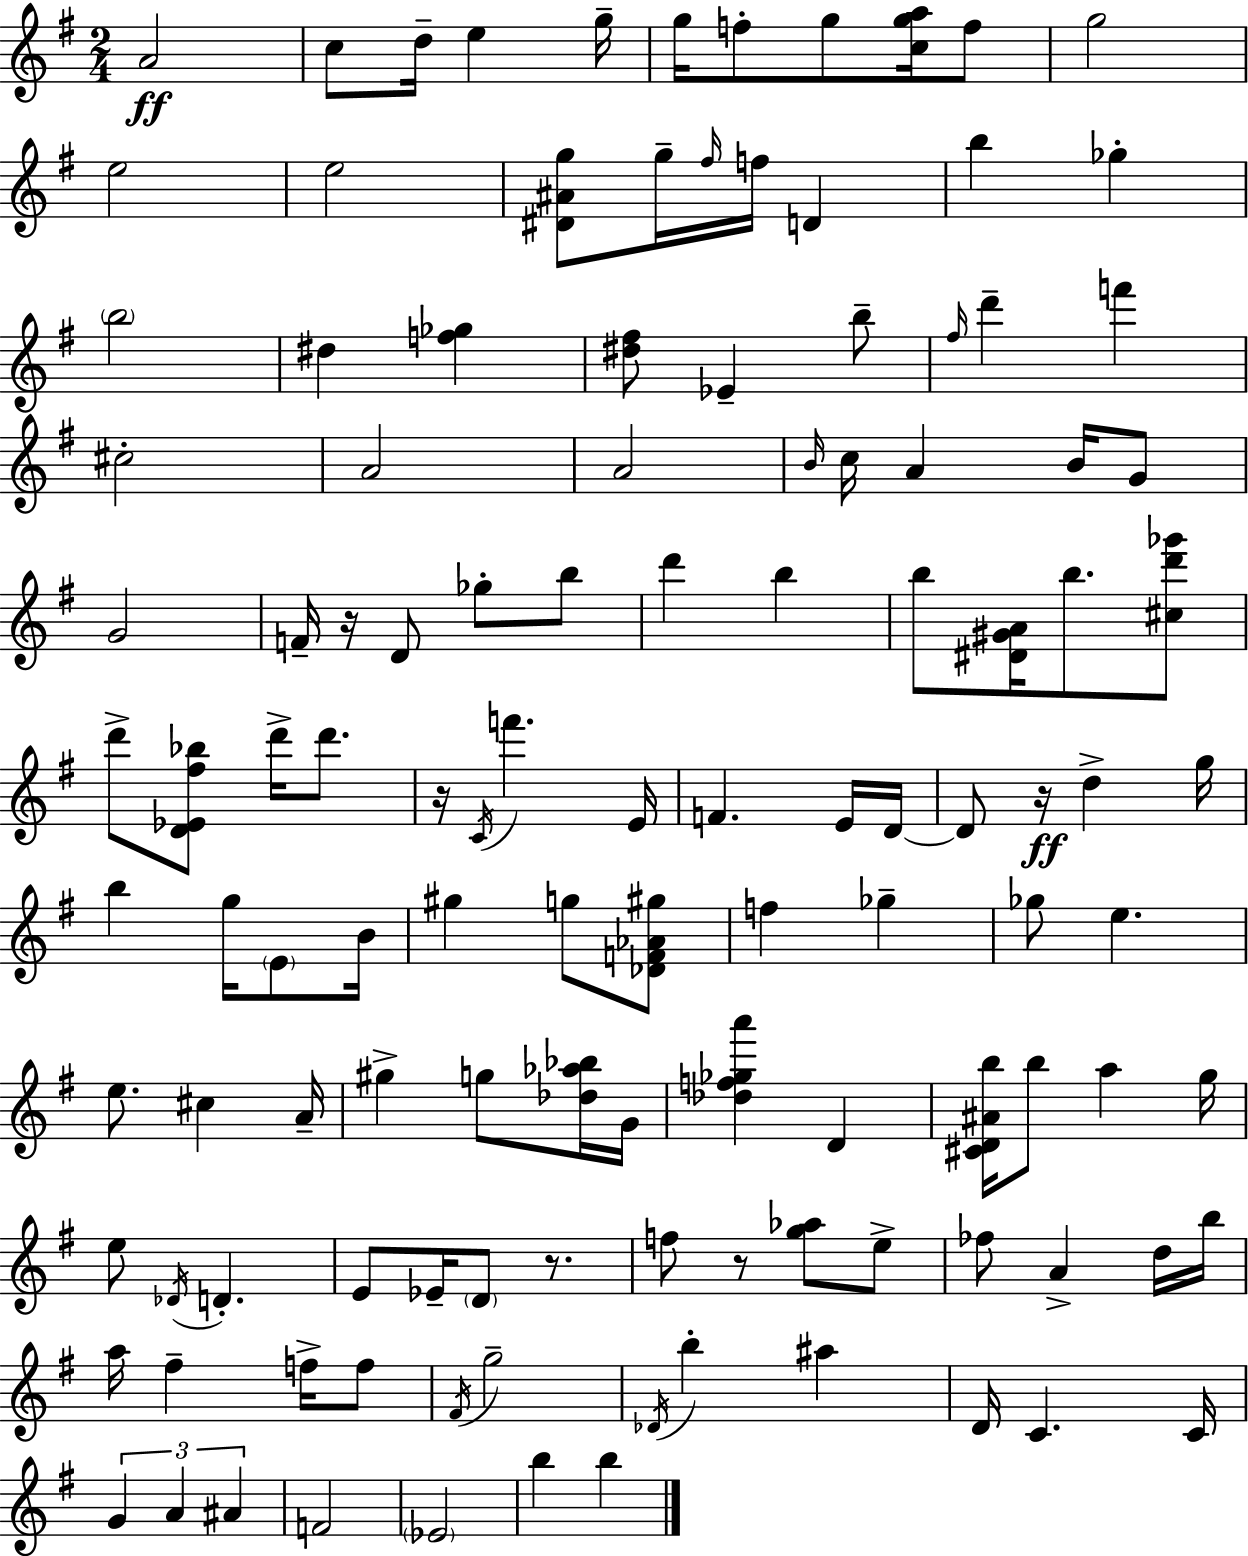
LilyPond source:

{
  \clef treble
  \numericTimeSignature
  \time 2/4
  \key e \minor
  a'2\ff | c''8 d''16-- e''4 g''16-- | g''16 f''8-. g''8 <c'' g'' a''>16 f''8 | g''2 | \break e''2 | e''2 | <dis' ais' g''>8 g''16-- \grace { fis''16 } f''16 d'4 | b''4 ges''4-. | \break \parenthesize b''2 | dis''4 <f'' ges''>4 | <dis'' fis''>8 ees'4-- b''8-- | \grace { fis''16 } d'''4-- f'''4 | \break cis''2-. | a'2 | a'2 | \grace { b'16 } c''16 a'4 b'16 g'8 | \break g'2 | f'16-- r16 d'8 ges''8-. b''8 | d'''4 b''4 | b''8 <dis' gis' a'>16 b''8. <cis'' d''' ges'''>8 | \break d'''8-> <d' ees' fis'' bes''>8 d'''16-> d'''8. | r16 \acciaccatura { c'16 } f'''4. e'16 | f'4. e'16 d'16~ | d'8 r16\ff d''4-> g''16 | \break b''4 g''16 \parenthesize e'8 b'16 | gis''4 g''8 <des' f' aes' gis''>8 | f''4 ges''4-- | ges''8 e''4. | \break e''8. cis''4 a'16-- | gis''4-> g''8 <des'' aes'' bes''>16 g'16 | <des'' f'' ges'' a'''>4 d'4 | <cis' d' ais' b''>16 b''8 a''4 g''16 | \break e''8 \acciaccatura { des'16 } d'4.-. | e'8 ees'16-- \parenthesize d'8 r8. | f''8 r8 <g'' aes''>8 e''8-> | fes''8 a'4-> d''16 b''16 | \break a''16 fis''4-- f''16-> f''8 | \acciaccatura { fis'16 } g''2-- | \acciaccatura { des'16 } b''4-. ais''4 | d'16 c'4. c'16 | \break \tuplet 3/2 { g'4 a'4 ais'4 } | f'2 | \parenthesize ees'2 | b''4 b''4 | \break \bar "|."
}